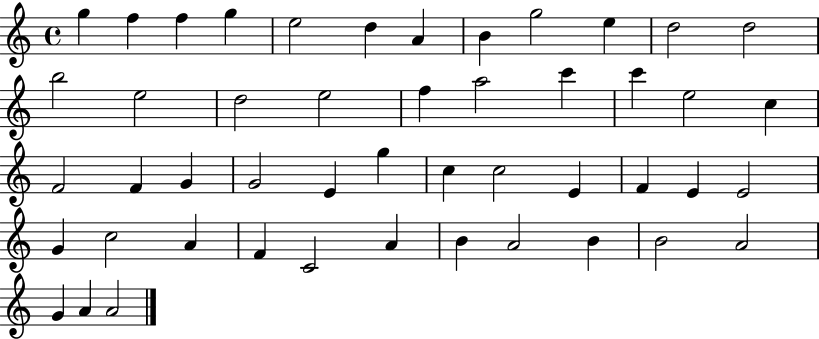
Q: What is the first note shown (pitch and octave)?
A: G5